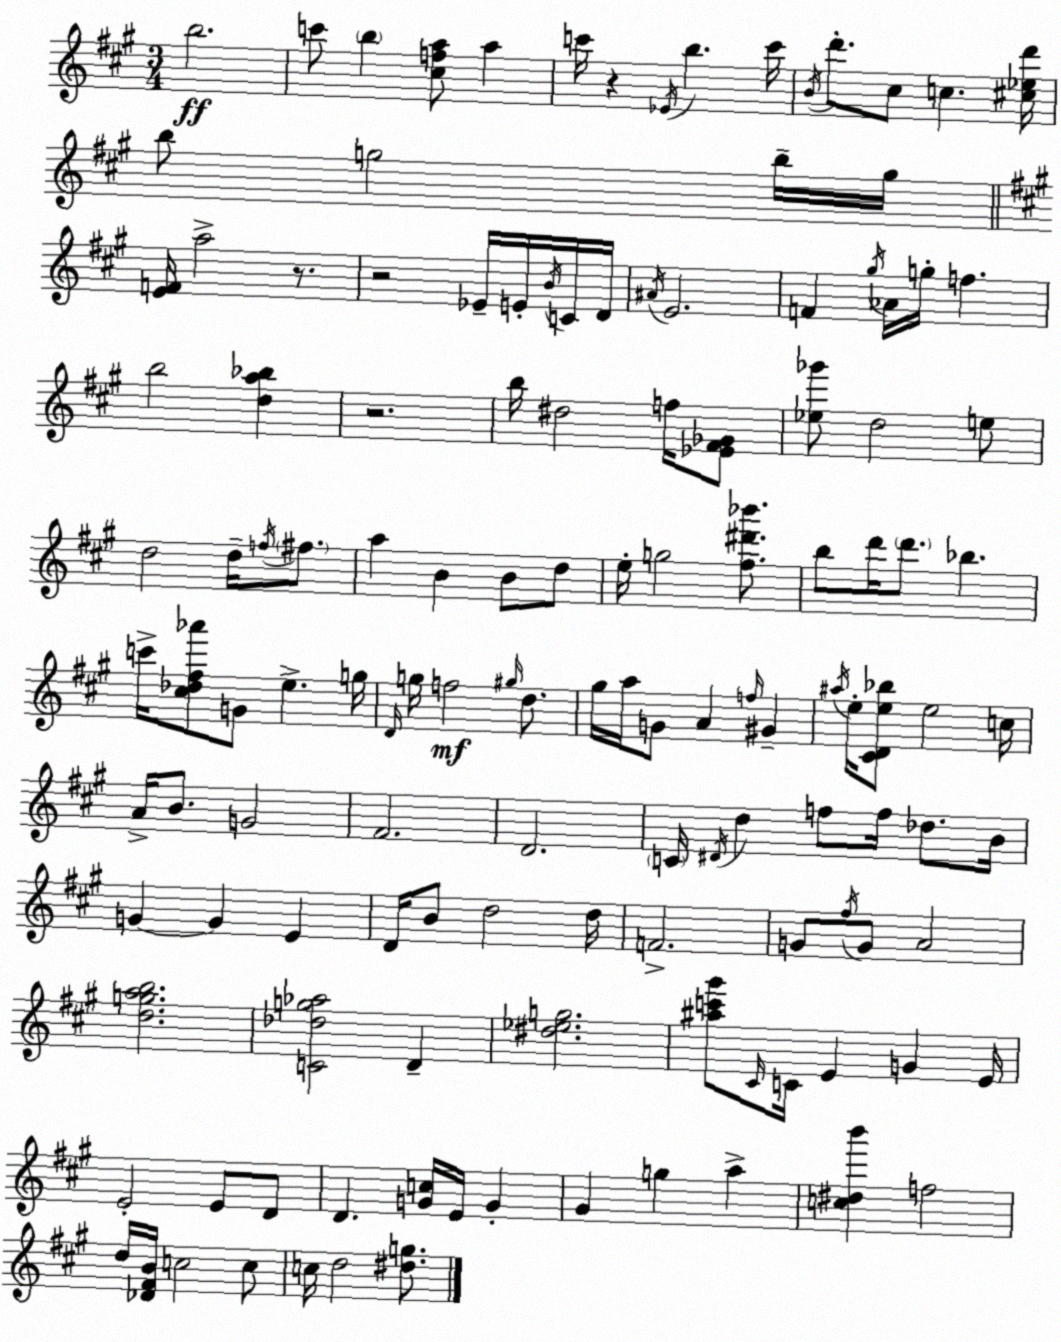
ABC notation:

X:1
T:
M:3/4
L:1/8
K:A
!ff!b6 | =c' b2 [^c=fa] a2 | =c'/2 z2 {/_E/2} b3 =c'/2 | {/B/2} .d'3/2 c =c3 [^c_ed']/2 |
b =g4 !tenuto!b/2 =g/2 ||
K:A
[E=F]/2 !accent!a4 z3/2 | z4 !tenuto!_E/2 .=E/2 {/B/2} =C/2 D/2 | {/^A/2} E6 | =F2 {/g/2} _A/2 .=g/2 =f3 |
b4 [da_b]2 | z6 | b/2 ^d4 =f/2 [_E^F_G] | [_e_g'] d4 =e |
d4 !tenuto!d/2 {/=f/2} ^f3/2 | a2 B2 B d | .e/2 =g4 [f^d'_b']3/2 | b d'/2 d'3/2 _b3 |
!accent!=c'/2 [^c_df_a'] =G !accent!e3 =g/2 | {D/2} =g/2 !mf!=f4 {^g/2} d3/2 | g/2 a/2 =G A2 {=f/2} !tenuto!^G2 | {/^a/2} .e/2 [CDe_b] e4 =c/2 |
!accent!A/2 B3/2 =G4 | F6 | D6 | =C/2 {/^D/2} =d2 =f =f/2 _d3/2 B/2 |
=G2- =G2 E2 | D/2 B d4 d/2 | !accent!=F6 | =G {/f/2} =G A4 |
[d=gab]6 | [=C_d=g_a]4 !tenuto!=D2 | [^d_e=g]6 | [^a=c'g'] {^C/2} =C/2 E2 =G2 E/2 |
.E4 E D | D3 [=G=c]/2 E/2 .=G2 | G2 =g2 !accent!a2 | [=c^db']2 =f4 |
d/2 [_DFB]/2 =c4 =c | =c/2 d4 [^d=g]3/2 |]